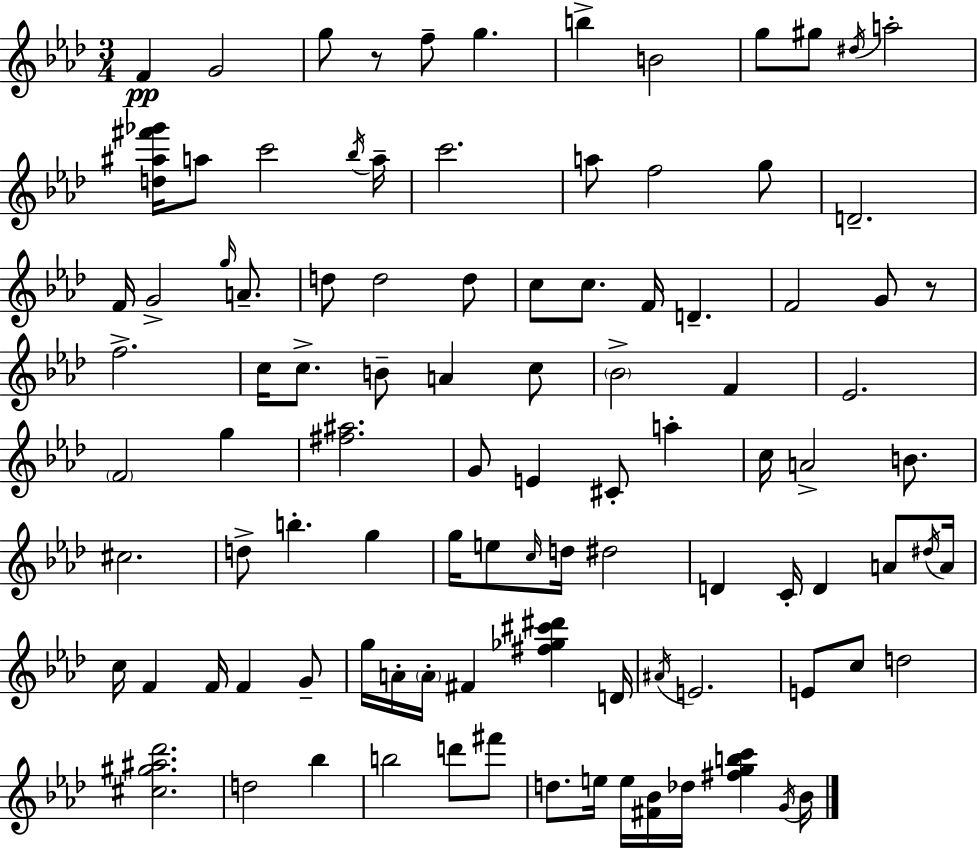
{
  \clef treble
  \numericTimeSignature
  \time 3/4
  \key aes \major
  f'4\pp g'2 | g''8 r8 f''8-- g''4. | b''4-> b'2 | g''8 gis''8 \acciaccatura { dis''16 } a''2-. | \break <d'' ais'' fis''' ges'''>16 a''8 c'''2 \acciaccatura { bes''16 } a''16-- | c'''2. | a''8 f''2 g''8 | d'2.-- | \break f'16 g'2-> \grace { g''16 } a'8.-- | d''8 d''2 d''8 | c''8 c''8. f'16 d'4.-- | f'2 g'8 r8 | \break f''2.-> | c''16 c''8.-> b'8-- a'4 c''8 | \parenthesize bes'2-> f'4 | ees'2. | \break \parenthesize f'2 g''4 | <fis'' ais''>2. | g'8 e'4 cis'8-. a''4-. | c''16 a'2-> b'8. | \break cis''2. | d''8-> b''4.-. g''4 | g''16 e''8 \grace { c''16 } d''16 dis''2 | d'4 c'16-. d'4 a'8 \acciaccatura { dis''16 } a'16 | \break c''16 f'4 f'16 f'4 g'8-- | g''16 a'16-. \parenthesize a'16-. fis'4 <fis'' ges'' cis''' dis'''>4 d'16 | \acciaccatura { ais'16 } e'2. | e'8 c''8 d''2 | \break <cis'' gis'' ais'' des'''>2. | d''2 bes''4 | b''2 d'''8 fis'''8 | d''8. e''16 e''16 <fis' bes'>16 des''16 <fis'' g'' b'' c'''>4 \acciaccatura { g'16 } bes'16 | \break \bar "|."
}